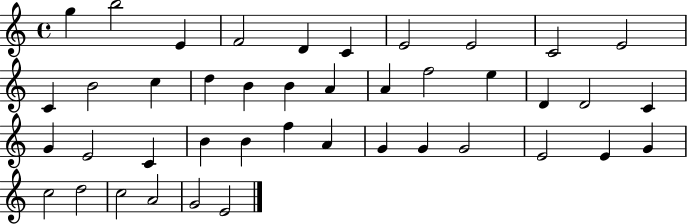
X:1
T:
M:C
L:1/8
K:C
g2 b4 E2 | F4 D2 C2 | E4 E4 | C4 E4 |
C2 B4 c2 | d2 B2 B2 A2 | A2 f4 e2 | D2 D4 C2 |
G2 E4 C2 | B2 B2 f2 A2 | G2 G2 G4 | E4 E2 G2 |
c4 d4 | c4 A4 | G4 E4 |]